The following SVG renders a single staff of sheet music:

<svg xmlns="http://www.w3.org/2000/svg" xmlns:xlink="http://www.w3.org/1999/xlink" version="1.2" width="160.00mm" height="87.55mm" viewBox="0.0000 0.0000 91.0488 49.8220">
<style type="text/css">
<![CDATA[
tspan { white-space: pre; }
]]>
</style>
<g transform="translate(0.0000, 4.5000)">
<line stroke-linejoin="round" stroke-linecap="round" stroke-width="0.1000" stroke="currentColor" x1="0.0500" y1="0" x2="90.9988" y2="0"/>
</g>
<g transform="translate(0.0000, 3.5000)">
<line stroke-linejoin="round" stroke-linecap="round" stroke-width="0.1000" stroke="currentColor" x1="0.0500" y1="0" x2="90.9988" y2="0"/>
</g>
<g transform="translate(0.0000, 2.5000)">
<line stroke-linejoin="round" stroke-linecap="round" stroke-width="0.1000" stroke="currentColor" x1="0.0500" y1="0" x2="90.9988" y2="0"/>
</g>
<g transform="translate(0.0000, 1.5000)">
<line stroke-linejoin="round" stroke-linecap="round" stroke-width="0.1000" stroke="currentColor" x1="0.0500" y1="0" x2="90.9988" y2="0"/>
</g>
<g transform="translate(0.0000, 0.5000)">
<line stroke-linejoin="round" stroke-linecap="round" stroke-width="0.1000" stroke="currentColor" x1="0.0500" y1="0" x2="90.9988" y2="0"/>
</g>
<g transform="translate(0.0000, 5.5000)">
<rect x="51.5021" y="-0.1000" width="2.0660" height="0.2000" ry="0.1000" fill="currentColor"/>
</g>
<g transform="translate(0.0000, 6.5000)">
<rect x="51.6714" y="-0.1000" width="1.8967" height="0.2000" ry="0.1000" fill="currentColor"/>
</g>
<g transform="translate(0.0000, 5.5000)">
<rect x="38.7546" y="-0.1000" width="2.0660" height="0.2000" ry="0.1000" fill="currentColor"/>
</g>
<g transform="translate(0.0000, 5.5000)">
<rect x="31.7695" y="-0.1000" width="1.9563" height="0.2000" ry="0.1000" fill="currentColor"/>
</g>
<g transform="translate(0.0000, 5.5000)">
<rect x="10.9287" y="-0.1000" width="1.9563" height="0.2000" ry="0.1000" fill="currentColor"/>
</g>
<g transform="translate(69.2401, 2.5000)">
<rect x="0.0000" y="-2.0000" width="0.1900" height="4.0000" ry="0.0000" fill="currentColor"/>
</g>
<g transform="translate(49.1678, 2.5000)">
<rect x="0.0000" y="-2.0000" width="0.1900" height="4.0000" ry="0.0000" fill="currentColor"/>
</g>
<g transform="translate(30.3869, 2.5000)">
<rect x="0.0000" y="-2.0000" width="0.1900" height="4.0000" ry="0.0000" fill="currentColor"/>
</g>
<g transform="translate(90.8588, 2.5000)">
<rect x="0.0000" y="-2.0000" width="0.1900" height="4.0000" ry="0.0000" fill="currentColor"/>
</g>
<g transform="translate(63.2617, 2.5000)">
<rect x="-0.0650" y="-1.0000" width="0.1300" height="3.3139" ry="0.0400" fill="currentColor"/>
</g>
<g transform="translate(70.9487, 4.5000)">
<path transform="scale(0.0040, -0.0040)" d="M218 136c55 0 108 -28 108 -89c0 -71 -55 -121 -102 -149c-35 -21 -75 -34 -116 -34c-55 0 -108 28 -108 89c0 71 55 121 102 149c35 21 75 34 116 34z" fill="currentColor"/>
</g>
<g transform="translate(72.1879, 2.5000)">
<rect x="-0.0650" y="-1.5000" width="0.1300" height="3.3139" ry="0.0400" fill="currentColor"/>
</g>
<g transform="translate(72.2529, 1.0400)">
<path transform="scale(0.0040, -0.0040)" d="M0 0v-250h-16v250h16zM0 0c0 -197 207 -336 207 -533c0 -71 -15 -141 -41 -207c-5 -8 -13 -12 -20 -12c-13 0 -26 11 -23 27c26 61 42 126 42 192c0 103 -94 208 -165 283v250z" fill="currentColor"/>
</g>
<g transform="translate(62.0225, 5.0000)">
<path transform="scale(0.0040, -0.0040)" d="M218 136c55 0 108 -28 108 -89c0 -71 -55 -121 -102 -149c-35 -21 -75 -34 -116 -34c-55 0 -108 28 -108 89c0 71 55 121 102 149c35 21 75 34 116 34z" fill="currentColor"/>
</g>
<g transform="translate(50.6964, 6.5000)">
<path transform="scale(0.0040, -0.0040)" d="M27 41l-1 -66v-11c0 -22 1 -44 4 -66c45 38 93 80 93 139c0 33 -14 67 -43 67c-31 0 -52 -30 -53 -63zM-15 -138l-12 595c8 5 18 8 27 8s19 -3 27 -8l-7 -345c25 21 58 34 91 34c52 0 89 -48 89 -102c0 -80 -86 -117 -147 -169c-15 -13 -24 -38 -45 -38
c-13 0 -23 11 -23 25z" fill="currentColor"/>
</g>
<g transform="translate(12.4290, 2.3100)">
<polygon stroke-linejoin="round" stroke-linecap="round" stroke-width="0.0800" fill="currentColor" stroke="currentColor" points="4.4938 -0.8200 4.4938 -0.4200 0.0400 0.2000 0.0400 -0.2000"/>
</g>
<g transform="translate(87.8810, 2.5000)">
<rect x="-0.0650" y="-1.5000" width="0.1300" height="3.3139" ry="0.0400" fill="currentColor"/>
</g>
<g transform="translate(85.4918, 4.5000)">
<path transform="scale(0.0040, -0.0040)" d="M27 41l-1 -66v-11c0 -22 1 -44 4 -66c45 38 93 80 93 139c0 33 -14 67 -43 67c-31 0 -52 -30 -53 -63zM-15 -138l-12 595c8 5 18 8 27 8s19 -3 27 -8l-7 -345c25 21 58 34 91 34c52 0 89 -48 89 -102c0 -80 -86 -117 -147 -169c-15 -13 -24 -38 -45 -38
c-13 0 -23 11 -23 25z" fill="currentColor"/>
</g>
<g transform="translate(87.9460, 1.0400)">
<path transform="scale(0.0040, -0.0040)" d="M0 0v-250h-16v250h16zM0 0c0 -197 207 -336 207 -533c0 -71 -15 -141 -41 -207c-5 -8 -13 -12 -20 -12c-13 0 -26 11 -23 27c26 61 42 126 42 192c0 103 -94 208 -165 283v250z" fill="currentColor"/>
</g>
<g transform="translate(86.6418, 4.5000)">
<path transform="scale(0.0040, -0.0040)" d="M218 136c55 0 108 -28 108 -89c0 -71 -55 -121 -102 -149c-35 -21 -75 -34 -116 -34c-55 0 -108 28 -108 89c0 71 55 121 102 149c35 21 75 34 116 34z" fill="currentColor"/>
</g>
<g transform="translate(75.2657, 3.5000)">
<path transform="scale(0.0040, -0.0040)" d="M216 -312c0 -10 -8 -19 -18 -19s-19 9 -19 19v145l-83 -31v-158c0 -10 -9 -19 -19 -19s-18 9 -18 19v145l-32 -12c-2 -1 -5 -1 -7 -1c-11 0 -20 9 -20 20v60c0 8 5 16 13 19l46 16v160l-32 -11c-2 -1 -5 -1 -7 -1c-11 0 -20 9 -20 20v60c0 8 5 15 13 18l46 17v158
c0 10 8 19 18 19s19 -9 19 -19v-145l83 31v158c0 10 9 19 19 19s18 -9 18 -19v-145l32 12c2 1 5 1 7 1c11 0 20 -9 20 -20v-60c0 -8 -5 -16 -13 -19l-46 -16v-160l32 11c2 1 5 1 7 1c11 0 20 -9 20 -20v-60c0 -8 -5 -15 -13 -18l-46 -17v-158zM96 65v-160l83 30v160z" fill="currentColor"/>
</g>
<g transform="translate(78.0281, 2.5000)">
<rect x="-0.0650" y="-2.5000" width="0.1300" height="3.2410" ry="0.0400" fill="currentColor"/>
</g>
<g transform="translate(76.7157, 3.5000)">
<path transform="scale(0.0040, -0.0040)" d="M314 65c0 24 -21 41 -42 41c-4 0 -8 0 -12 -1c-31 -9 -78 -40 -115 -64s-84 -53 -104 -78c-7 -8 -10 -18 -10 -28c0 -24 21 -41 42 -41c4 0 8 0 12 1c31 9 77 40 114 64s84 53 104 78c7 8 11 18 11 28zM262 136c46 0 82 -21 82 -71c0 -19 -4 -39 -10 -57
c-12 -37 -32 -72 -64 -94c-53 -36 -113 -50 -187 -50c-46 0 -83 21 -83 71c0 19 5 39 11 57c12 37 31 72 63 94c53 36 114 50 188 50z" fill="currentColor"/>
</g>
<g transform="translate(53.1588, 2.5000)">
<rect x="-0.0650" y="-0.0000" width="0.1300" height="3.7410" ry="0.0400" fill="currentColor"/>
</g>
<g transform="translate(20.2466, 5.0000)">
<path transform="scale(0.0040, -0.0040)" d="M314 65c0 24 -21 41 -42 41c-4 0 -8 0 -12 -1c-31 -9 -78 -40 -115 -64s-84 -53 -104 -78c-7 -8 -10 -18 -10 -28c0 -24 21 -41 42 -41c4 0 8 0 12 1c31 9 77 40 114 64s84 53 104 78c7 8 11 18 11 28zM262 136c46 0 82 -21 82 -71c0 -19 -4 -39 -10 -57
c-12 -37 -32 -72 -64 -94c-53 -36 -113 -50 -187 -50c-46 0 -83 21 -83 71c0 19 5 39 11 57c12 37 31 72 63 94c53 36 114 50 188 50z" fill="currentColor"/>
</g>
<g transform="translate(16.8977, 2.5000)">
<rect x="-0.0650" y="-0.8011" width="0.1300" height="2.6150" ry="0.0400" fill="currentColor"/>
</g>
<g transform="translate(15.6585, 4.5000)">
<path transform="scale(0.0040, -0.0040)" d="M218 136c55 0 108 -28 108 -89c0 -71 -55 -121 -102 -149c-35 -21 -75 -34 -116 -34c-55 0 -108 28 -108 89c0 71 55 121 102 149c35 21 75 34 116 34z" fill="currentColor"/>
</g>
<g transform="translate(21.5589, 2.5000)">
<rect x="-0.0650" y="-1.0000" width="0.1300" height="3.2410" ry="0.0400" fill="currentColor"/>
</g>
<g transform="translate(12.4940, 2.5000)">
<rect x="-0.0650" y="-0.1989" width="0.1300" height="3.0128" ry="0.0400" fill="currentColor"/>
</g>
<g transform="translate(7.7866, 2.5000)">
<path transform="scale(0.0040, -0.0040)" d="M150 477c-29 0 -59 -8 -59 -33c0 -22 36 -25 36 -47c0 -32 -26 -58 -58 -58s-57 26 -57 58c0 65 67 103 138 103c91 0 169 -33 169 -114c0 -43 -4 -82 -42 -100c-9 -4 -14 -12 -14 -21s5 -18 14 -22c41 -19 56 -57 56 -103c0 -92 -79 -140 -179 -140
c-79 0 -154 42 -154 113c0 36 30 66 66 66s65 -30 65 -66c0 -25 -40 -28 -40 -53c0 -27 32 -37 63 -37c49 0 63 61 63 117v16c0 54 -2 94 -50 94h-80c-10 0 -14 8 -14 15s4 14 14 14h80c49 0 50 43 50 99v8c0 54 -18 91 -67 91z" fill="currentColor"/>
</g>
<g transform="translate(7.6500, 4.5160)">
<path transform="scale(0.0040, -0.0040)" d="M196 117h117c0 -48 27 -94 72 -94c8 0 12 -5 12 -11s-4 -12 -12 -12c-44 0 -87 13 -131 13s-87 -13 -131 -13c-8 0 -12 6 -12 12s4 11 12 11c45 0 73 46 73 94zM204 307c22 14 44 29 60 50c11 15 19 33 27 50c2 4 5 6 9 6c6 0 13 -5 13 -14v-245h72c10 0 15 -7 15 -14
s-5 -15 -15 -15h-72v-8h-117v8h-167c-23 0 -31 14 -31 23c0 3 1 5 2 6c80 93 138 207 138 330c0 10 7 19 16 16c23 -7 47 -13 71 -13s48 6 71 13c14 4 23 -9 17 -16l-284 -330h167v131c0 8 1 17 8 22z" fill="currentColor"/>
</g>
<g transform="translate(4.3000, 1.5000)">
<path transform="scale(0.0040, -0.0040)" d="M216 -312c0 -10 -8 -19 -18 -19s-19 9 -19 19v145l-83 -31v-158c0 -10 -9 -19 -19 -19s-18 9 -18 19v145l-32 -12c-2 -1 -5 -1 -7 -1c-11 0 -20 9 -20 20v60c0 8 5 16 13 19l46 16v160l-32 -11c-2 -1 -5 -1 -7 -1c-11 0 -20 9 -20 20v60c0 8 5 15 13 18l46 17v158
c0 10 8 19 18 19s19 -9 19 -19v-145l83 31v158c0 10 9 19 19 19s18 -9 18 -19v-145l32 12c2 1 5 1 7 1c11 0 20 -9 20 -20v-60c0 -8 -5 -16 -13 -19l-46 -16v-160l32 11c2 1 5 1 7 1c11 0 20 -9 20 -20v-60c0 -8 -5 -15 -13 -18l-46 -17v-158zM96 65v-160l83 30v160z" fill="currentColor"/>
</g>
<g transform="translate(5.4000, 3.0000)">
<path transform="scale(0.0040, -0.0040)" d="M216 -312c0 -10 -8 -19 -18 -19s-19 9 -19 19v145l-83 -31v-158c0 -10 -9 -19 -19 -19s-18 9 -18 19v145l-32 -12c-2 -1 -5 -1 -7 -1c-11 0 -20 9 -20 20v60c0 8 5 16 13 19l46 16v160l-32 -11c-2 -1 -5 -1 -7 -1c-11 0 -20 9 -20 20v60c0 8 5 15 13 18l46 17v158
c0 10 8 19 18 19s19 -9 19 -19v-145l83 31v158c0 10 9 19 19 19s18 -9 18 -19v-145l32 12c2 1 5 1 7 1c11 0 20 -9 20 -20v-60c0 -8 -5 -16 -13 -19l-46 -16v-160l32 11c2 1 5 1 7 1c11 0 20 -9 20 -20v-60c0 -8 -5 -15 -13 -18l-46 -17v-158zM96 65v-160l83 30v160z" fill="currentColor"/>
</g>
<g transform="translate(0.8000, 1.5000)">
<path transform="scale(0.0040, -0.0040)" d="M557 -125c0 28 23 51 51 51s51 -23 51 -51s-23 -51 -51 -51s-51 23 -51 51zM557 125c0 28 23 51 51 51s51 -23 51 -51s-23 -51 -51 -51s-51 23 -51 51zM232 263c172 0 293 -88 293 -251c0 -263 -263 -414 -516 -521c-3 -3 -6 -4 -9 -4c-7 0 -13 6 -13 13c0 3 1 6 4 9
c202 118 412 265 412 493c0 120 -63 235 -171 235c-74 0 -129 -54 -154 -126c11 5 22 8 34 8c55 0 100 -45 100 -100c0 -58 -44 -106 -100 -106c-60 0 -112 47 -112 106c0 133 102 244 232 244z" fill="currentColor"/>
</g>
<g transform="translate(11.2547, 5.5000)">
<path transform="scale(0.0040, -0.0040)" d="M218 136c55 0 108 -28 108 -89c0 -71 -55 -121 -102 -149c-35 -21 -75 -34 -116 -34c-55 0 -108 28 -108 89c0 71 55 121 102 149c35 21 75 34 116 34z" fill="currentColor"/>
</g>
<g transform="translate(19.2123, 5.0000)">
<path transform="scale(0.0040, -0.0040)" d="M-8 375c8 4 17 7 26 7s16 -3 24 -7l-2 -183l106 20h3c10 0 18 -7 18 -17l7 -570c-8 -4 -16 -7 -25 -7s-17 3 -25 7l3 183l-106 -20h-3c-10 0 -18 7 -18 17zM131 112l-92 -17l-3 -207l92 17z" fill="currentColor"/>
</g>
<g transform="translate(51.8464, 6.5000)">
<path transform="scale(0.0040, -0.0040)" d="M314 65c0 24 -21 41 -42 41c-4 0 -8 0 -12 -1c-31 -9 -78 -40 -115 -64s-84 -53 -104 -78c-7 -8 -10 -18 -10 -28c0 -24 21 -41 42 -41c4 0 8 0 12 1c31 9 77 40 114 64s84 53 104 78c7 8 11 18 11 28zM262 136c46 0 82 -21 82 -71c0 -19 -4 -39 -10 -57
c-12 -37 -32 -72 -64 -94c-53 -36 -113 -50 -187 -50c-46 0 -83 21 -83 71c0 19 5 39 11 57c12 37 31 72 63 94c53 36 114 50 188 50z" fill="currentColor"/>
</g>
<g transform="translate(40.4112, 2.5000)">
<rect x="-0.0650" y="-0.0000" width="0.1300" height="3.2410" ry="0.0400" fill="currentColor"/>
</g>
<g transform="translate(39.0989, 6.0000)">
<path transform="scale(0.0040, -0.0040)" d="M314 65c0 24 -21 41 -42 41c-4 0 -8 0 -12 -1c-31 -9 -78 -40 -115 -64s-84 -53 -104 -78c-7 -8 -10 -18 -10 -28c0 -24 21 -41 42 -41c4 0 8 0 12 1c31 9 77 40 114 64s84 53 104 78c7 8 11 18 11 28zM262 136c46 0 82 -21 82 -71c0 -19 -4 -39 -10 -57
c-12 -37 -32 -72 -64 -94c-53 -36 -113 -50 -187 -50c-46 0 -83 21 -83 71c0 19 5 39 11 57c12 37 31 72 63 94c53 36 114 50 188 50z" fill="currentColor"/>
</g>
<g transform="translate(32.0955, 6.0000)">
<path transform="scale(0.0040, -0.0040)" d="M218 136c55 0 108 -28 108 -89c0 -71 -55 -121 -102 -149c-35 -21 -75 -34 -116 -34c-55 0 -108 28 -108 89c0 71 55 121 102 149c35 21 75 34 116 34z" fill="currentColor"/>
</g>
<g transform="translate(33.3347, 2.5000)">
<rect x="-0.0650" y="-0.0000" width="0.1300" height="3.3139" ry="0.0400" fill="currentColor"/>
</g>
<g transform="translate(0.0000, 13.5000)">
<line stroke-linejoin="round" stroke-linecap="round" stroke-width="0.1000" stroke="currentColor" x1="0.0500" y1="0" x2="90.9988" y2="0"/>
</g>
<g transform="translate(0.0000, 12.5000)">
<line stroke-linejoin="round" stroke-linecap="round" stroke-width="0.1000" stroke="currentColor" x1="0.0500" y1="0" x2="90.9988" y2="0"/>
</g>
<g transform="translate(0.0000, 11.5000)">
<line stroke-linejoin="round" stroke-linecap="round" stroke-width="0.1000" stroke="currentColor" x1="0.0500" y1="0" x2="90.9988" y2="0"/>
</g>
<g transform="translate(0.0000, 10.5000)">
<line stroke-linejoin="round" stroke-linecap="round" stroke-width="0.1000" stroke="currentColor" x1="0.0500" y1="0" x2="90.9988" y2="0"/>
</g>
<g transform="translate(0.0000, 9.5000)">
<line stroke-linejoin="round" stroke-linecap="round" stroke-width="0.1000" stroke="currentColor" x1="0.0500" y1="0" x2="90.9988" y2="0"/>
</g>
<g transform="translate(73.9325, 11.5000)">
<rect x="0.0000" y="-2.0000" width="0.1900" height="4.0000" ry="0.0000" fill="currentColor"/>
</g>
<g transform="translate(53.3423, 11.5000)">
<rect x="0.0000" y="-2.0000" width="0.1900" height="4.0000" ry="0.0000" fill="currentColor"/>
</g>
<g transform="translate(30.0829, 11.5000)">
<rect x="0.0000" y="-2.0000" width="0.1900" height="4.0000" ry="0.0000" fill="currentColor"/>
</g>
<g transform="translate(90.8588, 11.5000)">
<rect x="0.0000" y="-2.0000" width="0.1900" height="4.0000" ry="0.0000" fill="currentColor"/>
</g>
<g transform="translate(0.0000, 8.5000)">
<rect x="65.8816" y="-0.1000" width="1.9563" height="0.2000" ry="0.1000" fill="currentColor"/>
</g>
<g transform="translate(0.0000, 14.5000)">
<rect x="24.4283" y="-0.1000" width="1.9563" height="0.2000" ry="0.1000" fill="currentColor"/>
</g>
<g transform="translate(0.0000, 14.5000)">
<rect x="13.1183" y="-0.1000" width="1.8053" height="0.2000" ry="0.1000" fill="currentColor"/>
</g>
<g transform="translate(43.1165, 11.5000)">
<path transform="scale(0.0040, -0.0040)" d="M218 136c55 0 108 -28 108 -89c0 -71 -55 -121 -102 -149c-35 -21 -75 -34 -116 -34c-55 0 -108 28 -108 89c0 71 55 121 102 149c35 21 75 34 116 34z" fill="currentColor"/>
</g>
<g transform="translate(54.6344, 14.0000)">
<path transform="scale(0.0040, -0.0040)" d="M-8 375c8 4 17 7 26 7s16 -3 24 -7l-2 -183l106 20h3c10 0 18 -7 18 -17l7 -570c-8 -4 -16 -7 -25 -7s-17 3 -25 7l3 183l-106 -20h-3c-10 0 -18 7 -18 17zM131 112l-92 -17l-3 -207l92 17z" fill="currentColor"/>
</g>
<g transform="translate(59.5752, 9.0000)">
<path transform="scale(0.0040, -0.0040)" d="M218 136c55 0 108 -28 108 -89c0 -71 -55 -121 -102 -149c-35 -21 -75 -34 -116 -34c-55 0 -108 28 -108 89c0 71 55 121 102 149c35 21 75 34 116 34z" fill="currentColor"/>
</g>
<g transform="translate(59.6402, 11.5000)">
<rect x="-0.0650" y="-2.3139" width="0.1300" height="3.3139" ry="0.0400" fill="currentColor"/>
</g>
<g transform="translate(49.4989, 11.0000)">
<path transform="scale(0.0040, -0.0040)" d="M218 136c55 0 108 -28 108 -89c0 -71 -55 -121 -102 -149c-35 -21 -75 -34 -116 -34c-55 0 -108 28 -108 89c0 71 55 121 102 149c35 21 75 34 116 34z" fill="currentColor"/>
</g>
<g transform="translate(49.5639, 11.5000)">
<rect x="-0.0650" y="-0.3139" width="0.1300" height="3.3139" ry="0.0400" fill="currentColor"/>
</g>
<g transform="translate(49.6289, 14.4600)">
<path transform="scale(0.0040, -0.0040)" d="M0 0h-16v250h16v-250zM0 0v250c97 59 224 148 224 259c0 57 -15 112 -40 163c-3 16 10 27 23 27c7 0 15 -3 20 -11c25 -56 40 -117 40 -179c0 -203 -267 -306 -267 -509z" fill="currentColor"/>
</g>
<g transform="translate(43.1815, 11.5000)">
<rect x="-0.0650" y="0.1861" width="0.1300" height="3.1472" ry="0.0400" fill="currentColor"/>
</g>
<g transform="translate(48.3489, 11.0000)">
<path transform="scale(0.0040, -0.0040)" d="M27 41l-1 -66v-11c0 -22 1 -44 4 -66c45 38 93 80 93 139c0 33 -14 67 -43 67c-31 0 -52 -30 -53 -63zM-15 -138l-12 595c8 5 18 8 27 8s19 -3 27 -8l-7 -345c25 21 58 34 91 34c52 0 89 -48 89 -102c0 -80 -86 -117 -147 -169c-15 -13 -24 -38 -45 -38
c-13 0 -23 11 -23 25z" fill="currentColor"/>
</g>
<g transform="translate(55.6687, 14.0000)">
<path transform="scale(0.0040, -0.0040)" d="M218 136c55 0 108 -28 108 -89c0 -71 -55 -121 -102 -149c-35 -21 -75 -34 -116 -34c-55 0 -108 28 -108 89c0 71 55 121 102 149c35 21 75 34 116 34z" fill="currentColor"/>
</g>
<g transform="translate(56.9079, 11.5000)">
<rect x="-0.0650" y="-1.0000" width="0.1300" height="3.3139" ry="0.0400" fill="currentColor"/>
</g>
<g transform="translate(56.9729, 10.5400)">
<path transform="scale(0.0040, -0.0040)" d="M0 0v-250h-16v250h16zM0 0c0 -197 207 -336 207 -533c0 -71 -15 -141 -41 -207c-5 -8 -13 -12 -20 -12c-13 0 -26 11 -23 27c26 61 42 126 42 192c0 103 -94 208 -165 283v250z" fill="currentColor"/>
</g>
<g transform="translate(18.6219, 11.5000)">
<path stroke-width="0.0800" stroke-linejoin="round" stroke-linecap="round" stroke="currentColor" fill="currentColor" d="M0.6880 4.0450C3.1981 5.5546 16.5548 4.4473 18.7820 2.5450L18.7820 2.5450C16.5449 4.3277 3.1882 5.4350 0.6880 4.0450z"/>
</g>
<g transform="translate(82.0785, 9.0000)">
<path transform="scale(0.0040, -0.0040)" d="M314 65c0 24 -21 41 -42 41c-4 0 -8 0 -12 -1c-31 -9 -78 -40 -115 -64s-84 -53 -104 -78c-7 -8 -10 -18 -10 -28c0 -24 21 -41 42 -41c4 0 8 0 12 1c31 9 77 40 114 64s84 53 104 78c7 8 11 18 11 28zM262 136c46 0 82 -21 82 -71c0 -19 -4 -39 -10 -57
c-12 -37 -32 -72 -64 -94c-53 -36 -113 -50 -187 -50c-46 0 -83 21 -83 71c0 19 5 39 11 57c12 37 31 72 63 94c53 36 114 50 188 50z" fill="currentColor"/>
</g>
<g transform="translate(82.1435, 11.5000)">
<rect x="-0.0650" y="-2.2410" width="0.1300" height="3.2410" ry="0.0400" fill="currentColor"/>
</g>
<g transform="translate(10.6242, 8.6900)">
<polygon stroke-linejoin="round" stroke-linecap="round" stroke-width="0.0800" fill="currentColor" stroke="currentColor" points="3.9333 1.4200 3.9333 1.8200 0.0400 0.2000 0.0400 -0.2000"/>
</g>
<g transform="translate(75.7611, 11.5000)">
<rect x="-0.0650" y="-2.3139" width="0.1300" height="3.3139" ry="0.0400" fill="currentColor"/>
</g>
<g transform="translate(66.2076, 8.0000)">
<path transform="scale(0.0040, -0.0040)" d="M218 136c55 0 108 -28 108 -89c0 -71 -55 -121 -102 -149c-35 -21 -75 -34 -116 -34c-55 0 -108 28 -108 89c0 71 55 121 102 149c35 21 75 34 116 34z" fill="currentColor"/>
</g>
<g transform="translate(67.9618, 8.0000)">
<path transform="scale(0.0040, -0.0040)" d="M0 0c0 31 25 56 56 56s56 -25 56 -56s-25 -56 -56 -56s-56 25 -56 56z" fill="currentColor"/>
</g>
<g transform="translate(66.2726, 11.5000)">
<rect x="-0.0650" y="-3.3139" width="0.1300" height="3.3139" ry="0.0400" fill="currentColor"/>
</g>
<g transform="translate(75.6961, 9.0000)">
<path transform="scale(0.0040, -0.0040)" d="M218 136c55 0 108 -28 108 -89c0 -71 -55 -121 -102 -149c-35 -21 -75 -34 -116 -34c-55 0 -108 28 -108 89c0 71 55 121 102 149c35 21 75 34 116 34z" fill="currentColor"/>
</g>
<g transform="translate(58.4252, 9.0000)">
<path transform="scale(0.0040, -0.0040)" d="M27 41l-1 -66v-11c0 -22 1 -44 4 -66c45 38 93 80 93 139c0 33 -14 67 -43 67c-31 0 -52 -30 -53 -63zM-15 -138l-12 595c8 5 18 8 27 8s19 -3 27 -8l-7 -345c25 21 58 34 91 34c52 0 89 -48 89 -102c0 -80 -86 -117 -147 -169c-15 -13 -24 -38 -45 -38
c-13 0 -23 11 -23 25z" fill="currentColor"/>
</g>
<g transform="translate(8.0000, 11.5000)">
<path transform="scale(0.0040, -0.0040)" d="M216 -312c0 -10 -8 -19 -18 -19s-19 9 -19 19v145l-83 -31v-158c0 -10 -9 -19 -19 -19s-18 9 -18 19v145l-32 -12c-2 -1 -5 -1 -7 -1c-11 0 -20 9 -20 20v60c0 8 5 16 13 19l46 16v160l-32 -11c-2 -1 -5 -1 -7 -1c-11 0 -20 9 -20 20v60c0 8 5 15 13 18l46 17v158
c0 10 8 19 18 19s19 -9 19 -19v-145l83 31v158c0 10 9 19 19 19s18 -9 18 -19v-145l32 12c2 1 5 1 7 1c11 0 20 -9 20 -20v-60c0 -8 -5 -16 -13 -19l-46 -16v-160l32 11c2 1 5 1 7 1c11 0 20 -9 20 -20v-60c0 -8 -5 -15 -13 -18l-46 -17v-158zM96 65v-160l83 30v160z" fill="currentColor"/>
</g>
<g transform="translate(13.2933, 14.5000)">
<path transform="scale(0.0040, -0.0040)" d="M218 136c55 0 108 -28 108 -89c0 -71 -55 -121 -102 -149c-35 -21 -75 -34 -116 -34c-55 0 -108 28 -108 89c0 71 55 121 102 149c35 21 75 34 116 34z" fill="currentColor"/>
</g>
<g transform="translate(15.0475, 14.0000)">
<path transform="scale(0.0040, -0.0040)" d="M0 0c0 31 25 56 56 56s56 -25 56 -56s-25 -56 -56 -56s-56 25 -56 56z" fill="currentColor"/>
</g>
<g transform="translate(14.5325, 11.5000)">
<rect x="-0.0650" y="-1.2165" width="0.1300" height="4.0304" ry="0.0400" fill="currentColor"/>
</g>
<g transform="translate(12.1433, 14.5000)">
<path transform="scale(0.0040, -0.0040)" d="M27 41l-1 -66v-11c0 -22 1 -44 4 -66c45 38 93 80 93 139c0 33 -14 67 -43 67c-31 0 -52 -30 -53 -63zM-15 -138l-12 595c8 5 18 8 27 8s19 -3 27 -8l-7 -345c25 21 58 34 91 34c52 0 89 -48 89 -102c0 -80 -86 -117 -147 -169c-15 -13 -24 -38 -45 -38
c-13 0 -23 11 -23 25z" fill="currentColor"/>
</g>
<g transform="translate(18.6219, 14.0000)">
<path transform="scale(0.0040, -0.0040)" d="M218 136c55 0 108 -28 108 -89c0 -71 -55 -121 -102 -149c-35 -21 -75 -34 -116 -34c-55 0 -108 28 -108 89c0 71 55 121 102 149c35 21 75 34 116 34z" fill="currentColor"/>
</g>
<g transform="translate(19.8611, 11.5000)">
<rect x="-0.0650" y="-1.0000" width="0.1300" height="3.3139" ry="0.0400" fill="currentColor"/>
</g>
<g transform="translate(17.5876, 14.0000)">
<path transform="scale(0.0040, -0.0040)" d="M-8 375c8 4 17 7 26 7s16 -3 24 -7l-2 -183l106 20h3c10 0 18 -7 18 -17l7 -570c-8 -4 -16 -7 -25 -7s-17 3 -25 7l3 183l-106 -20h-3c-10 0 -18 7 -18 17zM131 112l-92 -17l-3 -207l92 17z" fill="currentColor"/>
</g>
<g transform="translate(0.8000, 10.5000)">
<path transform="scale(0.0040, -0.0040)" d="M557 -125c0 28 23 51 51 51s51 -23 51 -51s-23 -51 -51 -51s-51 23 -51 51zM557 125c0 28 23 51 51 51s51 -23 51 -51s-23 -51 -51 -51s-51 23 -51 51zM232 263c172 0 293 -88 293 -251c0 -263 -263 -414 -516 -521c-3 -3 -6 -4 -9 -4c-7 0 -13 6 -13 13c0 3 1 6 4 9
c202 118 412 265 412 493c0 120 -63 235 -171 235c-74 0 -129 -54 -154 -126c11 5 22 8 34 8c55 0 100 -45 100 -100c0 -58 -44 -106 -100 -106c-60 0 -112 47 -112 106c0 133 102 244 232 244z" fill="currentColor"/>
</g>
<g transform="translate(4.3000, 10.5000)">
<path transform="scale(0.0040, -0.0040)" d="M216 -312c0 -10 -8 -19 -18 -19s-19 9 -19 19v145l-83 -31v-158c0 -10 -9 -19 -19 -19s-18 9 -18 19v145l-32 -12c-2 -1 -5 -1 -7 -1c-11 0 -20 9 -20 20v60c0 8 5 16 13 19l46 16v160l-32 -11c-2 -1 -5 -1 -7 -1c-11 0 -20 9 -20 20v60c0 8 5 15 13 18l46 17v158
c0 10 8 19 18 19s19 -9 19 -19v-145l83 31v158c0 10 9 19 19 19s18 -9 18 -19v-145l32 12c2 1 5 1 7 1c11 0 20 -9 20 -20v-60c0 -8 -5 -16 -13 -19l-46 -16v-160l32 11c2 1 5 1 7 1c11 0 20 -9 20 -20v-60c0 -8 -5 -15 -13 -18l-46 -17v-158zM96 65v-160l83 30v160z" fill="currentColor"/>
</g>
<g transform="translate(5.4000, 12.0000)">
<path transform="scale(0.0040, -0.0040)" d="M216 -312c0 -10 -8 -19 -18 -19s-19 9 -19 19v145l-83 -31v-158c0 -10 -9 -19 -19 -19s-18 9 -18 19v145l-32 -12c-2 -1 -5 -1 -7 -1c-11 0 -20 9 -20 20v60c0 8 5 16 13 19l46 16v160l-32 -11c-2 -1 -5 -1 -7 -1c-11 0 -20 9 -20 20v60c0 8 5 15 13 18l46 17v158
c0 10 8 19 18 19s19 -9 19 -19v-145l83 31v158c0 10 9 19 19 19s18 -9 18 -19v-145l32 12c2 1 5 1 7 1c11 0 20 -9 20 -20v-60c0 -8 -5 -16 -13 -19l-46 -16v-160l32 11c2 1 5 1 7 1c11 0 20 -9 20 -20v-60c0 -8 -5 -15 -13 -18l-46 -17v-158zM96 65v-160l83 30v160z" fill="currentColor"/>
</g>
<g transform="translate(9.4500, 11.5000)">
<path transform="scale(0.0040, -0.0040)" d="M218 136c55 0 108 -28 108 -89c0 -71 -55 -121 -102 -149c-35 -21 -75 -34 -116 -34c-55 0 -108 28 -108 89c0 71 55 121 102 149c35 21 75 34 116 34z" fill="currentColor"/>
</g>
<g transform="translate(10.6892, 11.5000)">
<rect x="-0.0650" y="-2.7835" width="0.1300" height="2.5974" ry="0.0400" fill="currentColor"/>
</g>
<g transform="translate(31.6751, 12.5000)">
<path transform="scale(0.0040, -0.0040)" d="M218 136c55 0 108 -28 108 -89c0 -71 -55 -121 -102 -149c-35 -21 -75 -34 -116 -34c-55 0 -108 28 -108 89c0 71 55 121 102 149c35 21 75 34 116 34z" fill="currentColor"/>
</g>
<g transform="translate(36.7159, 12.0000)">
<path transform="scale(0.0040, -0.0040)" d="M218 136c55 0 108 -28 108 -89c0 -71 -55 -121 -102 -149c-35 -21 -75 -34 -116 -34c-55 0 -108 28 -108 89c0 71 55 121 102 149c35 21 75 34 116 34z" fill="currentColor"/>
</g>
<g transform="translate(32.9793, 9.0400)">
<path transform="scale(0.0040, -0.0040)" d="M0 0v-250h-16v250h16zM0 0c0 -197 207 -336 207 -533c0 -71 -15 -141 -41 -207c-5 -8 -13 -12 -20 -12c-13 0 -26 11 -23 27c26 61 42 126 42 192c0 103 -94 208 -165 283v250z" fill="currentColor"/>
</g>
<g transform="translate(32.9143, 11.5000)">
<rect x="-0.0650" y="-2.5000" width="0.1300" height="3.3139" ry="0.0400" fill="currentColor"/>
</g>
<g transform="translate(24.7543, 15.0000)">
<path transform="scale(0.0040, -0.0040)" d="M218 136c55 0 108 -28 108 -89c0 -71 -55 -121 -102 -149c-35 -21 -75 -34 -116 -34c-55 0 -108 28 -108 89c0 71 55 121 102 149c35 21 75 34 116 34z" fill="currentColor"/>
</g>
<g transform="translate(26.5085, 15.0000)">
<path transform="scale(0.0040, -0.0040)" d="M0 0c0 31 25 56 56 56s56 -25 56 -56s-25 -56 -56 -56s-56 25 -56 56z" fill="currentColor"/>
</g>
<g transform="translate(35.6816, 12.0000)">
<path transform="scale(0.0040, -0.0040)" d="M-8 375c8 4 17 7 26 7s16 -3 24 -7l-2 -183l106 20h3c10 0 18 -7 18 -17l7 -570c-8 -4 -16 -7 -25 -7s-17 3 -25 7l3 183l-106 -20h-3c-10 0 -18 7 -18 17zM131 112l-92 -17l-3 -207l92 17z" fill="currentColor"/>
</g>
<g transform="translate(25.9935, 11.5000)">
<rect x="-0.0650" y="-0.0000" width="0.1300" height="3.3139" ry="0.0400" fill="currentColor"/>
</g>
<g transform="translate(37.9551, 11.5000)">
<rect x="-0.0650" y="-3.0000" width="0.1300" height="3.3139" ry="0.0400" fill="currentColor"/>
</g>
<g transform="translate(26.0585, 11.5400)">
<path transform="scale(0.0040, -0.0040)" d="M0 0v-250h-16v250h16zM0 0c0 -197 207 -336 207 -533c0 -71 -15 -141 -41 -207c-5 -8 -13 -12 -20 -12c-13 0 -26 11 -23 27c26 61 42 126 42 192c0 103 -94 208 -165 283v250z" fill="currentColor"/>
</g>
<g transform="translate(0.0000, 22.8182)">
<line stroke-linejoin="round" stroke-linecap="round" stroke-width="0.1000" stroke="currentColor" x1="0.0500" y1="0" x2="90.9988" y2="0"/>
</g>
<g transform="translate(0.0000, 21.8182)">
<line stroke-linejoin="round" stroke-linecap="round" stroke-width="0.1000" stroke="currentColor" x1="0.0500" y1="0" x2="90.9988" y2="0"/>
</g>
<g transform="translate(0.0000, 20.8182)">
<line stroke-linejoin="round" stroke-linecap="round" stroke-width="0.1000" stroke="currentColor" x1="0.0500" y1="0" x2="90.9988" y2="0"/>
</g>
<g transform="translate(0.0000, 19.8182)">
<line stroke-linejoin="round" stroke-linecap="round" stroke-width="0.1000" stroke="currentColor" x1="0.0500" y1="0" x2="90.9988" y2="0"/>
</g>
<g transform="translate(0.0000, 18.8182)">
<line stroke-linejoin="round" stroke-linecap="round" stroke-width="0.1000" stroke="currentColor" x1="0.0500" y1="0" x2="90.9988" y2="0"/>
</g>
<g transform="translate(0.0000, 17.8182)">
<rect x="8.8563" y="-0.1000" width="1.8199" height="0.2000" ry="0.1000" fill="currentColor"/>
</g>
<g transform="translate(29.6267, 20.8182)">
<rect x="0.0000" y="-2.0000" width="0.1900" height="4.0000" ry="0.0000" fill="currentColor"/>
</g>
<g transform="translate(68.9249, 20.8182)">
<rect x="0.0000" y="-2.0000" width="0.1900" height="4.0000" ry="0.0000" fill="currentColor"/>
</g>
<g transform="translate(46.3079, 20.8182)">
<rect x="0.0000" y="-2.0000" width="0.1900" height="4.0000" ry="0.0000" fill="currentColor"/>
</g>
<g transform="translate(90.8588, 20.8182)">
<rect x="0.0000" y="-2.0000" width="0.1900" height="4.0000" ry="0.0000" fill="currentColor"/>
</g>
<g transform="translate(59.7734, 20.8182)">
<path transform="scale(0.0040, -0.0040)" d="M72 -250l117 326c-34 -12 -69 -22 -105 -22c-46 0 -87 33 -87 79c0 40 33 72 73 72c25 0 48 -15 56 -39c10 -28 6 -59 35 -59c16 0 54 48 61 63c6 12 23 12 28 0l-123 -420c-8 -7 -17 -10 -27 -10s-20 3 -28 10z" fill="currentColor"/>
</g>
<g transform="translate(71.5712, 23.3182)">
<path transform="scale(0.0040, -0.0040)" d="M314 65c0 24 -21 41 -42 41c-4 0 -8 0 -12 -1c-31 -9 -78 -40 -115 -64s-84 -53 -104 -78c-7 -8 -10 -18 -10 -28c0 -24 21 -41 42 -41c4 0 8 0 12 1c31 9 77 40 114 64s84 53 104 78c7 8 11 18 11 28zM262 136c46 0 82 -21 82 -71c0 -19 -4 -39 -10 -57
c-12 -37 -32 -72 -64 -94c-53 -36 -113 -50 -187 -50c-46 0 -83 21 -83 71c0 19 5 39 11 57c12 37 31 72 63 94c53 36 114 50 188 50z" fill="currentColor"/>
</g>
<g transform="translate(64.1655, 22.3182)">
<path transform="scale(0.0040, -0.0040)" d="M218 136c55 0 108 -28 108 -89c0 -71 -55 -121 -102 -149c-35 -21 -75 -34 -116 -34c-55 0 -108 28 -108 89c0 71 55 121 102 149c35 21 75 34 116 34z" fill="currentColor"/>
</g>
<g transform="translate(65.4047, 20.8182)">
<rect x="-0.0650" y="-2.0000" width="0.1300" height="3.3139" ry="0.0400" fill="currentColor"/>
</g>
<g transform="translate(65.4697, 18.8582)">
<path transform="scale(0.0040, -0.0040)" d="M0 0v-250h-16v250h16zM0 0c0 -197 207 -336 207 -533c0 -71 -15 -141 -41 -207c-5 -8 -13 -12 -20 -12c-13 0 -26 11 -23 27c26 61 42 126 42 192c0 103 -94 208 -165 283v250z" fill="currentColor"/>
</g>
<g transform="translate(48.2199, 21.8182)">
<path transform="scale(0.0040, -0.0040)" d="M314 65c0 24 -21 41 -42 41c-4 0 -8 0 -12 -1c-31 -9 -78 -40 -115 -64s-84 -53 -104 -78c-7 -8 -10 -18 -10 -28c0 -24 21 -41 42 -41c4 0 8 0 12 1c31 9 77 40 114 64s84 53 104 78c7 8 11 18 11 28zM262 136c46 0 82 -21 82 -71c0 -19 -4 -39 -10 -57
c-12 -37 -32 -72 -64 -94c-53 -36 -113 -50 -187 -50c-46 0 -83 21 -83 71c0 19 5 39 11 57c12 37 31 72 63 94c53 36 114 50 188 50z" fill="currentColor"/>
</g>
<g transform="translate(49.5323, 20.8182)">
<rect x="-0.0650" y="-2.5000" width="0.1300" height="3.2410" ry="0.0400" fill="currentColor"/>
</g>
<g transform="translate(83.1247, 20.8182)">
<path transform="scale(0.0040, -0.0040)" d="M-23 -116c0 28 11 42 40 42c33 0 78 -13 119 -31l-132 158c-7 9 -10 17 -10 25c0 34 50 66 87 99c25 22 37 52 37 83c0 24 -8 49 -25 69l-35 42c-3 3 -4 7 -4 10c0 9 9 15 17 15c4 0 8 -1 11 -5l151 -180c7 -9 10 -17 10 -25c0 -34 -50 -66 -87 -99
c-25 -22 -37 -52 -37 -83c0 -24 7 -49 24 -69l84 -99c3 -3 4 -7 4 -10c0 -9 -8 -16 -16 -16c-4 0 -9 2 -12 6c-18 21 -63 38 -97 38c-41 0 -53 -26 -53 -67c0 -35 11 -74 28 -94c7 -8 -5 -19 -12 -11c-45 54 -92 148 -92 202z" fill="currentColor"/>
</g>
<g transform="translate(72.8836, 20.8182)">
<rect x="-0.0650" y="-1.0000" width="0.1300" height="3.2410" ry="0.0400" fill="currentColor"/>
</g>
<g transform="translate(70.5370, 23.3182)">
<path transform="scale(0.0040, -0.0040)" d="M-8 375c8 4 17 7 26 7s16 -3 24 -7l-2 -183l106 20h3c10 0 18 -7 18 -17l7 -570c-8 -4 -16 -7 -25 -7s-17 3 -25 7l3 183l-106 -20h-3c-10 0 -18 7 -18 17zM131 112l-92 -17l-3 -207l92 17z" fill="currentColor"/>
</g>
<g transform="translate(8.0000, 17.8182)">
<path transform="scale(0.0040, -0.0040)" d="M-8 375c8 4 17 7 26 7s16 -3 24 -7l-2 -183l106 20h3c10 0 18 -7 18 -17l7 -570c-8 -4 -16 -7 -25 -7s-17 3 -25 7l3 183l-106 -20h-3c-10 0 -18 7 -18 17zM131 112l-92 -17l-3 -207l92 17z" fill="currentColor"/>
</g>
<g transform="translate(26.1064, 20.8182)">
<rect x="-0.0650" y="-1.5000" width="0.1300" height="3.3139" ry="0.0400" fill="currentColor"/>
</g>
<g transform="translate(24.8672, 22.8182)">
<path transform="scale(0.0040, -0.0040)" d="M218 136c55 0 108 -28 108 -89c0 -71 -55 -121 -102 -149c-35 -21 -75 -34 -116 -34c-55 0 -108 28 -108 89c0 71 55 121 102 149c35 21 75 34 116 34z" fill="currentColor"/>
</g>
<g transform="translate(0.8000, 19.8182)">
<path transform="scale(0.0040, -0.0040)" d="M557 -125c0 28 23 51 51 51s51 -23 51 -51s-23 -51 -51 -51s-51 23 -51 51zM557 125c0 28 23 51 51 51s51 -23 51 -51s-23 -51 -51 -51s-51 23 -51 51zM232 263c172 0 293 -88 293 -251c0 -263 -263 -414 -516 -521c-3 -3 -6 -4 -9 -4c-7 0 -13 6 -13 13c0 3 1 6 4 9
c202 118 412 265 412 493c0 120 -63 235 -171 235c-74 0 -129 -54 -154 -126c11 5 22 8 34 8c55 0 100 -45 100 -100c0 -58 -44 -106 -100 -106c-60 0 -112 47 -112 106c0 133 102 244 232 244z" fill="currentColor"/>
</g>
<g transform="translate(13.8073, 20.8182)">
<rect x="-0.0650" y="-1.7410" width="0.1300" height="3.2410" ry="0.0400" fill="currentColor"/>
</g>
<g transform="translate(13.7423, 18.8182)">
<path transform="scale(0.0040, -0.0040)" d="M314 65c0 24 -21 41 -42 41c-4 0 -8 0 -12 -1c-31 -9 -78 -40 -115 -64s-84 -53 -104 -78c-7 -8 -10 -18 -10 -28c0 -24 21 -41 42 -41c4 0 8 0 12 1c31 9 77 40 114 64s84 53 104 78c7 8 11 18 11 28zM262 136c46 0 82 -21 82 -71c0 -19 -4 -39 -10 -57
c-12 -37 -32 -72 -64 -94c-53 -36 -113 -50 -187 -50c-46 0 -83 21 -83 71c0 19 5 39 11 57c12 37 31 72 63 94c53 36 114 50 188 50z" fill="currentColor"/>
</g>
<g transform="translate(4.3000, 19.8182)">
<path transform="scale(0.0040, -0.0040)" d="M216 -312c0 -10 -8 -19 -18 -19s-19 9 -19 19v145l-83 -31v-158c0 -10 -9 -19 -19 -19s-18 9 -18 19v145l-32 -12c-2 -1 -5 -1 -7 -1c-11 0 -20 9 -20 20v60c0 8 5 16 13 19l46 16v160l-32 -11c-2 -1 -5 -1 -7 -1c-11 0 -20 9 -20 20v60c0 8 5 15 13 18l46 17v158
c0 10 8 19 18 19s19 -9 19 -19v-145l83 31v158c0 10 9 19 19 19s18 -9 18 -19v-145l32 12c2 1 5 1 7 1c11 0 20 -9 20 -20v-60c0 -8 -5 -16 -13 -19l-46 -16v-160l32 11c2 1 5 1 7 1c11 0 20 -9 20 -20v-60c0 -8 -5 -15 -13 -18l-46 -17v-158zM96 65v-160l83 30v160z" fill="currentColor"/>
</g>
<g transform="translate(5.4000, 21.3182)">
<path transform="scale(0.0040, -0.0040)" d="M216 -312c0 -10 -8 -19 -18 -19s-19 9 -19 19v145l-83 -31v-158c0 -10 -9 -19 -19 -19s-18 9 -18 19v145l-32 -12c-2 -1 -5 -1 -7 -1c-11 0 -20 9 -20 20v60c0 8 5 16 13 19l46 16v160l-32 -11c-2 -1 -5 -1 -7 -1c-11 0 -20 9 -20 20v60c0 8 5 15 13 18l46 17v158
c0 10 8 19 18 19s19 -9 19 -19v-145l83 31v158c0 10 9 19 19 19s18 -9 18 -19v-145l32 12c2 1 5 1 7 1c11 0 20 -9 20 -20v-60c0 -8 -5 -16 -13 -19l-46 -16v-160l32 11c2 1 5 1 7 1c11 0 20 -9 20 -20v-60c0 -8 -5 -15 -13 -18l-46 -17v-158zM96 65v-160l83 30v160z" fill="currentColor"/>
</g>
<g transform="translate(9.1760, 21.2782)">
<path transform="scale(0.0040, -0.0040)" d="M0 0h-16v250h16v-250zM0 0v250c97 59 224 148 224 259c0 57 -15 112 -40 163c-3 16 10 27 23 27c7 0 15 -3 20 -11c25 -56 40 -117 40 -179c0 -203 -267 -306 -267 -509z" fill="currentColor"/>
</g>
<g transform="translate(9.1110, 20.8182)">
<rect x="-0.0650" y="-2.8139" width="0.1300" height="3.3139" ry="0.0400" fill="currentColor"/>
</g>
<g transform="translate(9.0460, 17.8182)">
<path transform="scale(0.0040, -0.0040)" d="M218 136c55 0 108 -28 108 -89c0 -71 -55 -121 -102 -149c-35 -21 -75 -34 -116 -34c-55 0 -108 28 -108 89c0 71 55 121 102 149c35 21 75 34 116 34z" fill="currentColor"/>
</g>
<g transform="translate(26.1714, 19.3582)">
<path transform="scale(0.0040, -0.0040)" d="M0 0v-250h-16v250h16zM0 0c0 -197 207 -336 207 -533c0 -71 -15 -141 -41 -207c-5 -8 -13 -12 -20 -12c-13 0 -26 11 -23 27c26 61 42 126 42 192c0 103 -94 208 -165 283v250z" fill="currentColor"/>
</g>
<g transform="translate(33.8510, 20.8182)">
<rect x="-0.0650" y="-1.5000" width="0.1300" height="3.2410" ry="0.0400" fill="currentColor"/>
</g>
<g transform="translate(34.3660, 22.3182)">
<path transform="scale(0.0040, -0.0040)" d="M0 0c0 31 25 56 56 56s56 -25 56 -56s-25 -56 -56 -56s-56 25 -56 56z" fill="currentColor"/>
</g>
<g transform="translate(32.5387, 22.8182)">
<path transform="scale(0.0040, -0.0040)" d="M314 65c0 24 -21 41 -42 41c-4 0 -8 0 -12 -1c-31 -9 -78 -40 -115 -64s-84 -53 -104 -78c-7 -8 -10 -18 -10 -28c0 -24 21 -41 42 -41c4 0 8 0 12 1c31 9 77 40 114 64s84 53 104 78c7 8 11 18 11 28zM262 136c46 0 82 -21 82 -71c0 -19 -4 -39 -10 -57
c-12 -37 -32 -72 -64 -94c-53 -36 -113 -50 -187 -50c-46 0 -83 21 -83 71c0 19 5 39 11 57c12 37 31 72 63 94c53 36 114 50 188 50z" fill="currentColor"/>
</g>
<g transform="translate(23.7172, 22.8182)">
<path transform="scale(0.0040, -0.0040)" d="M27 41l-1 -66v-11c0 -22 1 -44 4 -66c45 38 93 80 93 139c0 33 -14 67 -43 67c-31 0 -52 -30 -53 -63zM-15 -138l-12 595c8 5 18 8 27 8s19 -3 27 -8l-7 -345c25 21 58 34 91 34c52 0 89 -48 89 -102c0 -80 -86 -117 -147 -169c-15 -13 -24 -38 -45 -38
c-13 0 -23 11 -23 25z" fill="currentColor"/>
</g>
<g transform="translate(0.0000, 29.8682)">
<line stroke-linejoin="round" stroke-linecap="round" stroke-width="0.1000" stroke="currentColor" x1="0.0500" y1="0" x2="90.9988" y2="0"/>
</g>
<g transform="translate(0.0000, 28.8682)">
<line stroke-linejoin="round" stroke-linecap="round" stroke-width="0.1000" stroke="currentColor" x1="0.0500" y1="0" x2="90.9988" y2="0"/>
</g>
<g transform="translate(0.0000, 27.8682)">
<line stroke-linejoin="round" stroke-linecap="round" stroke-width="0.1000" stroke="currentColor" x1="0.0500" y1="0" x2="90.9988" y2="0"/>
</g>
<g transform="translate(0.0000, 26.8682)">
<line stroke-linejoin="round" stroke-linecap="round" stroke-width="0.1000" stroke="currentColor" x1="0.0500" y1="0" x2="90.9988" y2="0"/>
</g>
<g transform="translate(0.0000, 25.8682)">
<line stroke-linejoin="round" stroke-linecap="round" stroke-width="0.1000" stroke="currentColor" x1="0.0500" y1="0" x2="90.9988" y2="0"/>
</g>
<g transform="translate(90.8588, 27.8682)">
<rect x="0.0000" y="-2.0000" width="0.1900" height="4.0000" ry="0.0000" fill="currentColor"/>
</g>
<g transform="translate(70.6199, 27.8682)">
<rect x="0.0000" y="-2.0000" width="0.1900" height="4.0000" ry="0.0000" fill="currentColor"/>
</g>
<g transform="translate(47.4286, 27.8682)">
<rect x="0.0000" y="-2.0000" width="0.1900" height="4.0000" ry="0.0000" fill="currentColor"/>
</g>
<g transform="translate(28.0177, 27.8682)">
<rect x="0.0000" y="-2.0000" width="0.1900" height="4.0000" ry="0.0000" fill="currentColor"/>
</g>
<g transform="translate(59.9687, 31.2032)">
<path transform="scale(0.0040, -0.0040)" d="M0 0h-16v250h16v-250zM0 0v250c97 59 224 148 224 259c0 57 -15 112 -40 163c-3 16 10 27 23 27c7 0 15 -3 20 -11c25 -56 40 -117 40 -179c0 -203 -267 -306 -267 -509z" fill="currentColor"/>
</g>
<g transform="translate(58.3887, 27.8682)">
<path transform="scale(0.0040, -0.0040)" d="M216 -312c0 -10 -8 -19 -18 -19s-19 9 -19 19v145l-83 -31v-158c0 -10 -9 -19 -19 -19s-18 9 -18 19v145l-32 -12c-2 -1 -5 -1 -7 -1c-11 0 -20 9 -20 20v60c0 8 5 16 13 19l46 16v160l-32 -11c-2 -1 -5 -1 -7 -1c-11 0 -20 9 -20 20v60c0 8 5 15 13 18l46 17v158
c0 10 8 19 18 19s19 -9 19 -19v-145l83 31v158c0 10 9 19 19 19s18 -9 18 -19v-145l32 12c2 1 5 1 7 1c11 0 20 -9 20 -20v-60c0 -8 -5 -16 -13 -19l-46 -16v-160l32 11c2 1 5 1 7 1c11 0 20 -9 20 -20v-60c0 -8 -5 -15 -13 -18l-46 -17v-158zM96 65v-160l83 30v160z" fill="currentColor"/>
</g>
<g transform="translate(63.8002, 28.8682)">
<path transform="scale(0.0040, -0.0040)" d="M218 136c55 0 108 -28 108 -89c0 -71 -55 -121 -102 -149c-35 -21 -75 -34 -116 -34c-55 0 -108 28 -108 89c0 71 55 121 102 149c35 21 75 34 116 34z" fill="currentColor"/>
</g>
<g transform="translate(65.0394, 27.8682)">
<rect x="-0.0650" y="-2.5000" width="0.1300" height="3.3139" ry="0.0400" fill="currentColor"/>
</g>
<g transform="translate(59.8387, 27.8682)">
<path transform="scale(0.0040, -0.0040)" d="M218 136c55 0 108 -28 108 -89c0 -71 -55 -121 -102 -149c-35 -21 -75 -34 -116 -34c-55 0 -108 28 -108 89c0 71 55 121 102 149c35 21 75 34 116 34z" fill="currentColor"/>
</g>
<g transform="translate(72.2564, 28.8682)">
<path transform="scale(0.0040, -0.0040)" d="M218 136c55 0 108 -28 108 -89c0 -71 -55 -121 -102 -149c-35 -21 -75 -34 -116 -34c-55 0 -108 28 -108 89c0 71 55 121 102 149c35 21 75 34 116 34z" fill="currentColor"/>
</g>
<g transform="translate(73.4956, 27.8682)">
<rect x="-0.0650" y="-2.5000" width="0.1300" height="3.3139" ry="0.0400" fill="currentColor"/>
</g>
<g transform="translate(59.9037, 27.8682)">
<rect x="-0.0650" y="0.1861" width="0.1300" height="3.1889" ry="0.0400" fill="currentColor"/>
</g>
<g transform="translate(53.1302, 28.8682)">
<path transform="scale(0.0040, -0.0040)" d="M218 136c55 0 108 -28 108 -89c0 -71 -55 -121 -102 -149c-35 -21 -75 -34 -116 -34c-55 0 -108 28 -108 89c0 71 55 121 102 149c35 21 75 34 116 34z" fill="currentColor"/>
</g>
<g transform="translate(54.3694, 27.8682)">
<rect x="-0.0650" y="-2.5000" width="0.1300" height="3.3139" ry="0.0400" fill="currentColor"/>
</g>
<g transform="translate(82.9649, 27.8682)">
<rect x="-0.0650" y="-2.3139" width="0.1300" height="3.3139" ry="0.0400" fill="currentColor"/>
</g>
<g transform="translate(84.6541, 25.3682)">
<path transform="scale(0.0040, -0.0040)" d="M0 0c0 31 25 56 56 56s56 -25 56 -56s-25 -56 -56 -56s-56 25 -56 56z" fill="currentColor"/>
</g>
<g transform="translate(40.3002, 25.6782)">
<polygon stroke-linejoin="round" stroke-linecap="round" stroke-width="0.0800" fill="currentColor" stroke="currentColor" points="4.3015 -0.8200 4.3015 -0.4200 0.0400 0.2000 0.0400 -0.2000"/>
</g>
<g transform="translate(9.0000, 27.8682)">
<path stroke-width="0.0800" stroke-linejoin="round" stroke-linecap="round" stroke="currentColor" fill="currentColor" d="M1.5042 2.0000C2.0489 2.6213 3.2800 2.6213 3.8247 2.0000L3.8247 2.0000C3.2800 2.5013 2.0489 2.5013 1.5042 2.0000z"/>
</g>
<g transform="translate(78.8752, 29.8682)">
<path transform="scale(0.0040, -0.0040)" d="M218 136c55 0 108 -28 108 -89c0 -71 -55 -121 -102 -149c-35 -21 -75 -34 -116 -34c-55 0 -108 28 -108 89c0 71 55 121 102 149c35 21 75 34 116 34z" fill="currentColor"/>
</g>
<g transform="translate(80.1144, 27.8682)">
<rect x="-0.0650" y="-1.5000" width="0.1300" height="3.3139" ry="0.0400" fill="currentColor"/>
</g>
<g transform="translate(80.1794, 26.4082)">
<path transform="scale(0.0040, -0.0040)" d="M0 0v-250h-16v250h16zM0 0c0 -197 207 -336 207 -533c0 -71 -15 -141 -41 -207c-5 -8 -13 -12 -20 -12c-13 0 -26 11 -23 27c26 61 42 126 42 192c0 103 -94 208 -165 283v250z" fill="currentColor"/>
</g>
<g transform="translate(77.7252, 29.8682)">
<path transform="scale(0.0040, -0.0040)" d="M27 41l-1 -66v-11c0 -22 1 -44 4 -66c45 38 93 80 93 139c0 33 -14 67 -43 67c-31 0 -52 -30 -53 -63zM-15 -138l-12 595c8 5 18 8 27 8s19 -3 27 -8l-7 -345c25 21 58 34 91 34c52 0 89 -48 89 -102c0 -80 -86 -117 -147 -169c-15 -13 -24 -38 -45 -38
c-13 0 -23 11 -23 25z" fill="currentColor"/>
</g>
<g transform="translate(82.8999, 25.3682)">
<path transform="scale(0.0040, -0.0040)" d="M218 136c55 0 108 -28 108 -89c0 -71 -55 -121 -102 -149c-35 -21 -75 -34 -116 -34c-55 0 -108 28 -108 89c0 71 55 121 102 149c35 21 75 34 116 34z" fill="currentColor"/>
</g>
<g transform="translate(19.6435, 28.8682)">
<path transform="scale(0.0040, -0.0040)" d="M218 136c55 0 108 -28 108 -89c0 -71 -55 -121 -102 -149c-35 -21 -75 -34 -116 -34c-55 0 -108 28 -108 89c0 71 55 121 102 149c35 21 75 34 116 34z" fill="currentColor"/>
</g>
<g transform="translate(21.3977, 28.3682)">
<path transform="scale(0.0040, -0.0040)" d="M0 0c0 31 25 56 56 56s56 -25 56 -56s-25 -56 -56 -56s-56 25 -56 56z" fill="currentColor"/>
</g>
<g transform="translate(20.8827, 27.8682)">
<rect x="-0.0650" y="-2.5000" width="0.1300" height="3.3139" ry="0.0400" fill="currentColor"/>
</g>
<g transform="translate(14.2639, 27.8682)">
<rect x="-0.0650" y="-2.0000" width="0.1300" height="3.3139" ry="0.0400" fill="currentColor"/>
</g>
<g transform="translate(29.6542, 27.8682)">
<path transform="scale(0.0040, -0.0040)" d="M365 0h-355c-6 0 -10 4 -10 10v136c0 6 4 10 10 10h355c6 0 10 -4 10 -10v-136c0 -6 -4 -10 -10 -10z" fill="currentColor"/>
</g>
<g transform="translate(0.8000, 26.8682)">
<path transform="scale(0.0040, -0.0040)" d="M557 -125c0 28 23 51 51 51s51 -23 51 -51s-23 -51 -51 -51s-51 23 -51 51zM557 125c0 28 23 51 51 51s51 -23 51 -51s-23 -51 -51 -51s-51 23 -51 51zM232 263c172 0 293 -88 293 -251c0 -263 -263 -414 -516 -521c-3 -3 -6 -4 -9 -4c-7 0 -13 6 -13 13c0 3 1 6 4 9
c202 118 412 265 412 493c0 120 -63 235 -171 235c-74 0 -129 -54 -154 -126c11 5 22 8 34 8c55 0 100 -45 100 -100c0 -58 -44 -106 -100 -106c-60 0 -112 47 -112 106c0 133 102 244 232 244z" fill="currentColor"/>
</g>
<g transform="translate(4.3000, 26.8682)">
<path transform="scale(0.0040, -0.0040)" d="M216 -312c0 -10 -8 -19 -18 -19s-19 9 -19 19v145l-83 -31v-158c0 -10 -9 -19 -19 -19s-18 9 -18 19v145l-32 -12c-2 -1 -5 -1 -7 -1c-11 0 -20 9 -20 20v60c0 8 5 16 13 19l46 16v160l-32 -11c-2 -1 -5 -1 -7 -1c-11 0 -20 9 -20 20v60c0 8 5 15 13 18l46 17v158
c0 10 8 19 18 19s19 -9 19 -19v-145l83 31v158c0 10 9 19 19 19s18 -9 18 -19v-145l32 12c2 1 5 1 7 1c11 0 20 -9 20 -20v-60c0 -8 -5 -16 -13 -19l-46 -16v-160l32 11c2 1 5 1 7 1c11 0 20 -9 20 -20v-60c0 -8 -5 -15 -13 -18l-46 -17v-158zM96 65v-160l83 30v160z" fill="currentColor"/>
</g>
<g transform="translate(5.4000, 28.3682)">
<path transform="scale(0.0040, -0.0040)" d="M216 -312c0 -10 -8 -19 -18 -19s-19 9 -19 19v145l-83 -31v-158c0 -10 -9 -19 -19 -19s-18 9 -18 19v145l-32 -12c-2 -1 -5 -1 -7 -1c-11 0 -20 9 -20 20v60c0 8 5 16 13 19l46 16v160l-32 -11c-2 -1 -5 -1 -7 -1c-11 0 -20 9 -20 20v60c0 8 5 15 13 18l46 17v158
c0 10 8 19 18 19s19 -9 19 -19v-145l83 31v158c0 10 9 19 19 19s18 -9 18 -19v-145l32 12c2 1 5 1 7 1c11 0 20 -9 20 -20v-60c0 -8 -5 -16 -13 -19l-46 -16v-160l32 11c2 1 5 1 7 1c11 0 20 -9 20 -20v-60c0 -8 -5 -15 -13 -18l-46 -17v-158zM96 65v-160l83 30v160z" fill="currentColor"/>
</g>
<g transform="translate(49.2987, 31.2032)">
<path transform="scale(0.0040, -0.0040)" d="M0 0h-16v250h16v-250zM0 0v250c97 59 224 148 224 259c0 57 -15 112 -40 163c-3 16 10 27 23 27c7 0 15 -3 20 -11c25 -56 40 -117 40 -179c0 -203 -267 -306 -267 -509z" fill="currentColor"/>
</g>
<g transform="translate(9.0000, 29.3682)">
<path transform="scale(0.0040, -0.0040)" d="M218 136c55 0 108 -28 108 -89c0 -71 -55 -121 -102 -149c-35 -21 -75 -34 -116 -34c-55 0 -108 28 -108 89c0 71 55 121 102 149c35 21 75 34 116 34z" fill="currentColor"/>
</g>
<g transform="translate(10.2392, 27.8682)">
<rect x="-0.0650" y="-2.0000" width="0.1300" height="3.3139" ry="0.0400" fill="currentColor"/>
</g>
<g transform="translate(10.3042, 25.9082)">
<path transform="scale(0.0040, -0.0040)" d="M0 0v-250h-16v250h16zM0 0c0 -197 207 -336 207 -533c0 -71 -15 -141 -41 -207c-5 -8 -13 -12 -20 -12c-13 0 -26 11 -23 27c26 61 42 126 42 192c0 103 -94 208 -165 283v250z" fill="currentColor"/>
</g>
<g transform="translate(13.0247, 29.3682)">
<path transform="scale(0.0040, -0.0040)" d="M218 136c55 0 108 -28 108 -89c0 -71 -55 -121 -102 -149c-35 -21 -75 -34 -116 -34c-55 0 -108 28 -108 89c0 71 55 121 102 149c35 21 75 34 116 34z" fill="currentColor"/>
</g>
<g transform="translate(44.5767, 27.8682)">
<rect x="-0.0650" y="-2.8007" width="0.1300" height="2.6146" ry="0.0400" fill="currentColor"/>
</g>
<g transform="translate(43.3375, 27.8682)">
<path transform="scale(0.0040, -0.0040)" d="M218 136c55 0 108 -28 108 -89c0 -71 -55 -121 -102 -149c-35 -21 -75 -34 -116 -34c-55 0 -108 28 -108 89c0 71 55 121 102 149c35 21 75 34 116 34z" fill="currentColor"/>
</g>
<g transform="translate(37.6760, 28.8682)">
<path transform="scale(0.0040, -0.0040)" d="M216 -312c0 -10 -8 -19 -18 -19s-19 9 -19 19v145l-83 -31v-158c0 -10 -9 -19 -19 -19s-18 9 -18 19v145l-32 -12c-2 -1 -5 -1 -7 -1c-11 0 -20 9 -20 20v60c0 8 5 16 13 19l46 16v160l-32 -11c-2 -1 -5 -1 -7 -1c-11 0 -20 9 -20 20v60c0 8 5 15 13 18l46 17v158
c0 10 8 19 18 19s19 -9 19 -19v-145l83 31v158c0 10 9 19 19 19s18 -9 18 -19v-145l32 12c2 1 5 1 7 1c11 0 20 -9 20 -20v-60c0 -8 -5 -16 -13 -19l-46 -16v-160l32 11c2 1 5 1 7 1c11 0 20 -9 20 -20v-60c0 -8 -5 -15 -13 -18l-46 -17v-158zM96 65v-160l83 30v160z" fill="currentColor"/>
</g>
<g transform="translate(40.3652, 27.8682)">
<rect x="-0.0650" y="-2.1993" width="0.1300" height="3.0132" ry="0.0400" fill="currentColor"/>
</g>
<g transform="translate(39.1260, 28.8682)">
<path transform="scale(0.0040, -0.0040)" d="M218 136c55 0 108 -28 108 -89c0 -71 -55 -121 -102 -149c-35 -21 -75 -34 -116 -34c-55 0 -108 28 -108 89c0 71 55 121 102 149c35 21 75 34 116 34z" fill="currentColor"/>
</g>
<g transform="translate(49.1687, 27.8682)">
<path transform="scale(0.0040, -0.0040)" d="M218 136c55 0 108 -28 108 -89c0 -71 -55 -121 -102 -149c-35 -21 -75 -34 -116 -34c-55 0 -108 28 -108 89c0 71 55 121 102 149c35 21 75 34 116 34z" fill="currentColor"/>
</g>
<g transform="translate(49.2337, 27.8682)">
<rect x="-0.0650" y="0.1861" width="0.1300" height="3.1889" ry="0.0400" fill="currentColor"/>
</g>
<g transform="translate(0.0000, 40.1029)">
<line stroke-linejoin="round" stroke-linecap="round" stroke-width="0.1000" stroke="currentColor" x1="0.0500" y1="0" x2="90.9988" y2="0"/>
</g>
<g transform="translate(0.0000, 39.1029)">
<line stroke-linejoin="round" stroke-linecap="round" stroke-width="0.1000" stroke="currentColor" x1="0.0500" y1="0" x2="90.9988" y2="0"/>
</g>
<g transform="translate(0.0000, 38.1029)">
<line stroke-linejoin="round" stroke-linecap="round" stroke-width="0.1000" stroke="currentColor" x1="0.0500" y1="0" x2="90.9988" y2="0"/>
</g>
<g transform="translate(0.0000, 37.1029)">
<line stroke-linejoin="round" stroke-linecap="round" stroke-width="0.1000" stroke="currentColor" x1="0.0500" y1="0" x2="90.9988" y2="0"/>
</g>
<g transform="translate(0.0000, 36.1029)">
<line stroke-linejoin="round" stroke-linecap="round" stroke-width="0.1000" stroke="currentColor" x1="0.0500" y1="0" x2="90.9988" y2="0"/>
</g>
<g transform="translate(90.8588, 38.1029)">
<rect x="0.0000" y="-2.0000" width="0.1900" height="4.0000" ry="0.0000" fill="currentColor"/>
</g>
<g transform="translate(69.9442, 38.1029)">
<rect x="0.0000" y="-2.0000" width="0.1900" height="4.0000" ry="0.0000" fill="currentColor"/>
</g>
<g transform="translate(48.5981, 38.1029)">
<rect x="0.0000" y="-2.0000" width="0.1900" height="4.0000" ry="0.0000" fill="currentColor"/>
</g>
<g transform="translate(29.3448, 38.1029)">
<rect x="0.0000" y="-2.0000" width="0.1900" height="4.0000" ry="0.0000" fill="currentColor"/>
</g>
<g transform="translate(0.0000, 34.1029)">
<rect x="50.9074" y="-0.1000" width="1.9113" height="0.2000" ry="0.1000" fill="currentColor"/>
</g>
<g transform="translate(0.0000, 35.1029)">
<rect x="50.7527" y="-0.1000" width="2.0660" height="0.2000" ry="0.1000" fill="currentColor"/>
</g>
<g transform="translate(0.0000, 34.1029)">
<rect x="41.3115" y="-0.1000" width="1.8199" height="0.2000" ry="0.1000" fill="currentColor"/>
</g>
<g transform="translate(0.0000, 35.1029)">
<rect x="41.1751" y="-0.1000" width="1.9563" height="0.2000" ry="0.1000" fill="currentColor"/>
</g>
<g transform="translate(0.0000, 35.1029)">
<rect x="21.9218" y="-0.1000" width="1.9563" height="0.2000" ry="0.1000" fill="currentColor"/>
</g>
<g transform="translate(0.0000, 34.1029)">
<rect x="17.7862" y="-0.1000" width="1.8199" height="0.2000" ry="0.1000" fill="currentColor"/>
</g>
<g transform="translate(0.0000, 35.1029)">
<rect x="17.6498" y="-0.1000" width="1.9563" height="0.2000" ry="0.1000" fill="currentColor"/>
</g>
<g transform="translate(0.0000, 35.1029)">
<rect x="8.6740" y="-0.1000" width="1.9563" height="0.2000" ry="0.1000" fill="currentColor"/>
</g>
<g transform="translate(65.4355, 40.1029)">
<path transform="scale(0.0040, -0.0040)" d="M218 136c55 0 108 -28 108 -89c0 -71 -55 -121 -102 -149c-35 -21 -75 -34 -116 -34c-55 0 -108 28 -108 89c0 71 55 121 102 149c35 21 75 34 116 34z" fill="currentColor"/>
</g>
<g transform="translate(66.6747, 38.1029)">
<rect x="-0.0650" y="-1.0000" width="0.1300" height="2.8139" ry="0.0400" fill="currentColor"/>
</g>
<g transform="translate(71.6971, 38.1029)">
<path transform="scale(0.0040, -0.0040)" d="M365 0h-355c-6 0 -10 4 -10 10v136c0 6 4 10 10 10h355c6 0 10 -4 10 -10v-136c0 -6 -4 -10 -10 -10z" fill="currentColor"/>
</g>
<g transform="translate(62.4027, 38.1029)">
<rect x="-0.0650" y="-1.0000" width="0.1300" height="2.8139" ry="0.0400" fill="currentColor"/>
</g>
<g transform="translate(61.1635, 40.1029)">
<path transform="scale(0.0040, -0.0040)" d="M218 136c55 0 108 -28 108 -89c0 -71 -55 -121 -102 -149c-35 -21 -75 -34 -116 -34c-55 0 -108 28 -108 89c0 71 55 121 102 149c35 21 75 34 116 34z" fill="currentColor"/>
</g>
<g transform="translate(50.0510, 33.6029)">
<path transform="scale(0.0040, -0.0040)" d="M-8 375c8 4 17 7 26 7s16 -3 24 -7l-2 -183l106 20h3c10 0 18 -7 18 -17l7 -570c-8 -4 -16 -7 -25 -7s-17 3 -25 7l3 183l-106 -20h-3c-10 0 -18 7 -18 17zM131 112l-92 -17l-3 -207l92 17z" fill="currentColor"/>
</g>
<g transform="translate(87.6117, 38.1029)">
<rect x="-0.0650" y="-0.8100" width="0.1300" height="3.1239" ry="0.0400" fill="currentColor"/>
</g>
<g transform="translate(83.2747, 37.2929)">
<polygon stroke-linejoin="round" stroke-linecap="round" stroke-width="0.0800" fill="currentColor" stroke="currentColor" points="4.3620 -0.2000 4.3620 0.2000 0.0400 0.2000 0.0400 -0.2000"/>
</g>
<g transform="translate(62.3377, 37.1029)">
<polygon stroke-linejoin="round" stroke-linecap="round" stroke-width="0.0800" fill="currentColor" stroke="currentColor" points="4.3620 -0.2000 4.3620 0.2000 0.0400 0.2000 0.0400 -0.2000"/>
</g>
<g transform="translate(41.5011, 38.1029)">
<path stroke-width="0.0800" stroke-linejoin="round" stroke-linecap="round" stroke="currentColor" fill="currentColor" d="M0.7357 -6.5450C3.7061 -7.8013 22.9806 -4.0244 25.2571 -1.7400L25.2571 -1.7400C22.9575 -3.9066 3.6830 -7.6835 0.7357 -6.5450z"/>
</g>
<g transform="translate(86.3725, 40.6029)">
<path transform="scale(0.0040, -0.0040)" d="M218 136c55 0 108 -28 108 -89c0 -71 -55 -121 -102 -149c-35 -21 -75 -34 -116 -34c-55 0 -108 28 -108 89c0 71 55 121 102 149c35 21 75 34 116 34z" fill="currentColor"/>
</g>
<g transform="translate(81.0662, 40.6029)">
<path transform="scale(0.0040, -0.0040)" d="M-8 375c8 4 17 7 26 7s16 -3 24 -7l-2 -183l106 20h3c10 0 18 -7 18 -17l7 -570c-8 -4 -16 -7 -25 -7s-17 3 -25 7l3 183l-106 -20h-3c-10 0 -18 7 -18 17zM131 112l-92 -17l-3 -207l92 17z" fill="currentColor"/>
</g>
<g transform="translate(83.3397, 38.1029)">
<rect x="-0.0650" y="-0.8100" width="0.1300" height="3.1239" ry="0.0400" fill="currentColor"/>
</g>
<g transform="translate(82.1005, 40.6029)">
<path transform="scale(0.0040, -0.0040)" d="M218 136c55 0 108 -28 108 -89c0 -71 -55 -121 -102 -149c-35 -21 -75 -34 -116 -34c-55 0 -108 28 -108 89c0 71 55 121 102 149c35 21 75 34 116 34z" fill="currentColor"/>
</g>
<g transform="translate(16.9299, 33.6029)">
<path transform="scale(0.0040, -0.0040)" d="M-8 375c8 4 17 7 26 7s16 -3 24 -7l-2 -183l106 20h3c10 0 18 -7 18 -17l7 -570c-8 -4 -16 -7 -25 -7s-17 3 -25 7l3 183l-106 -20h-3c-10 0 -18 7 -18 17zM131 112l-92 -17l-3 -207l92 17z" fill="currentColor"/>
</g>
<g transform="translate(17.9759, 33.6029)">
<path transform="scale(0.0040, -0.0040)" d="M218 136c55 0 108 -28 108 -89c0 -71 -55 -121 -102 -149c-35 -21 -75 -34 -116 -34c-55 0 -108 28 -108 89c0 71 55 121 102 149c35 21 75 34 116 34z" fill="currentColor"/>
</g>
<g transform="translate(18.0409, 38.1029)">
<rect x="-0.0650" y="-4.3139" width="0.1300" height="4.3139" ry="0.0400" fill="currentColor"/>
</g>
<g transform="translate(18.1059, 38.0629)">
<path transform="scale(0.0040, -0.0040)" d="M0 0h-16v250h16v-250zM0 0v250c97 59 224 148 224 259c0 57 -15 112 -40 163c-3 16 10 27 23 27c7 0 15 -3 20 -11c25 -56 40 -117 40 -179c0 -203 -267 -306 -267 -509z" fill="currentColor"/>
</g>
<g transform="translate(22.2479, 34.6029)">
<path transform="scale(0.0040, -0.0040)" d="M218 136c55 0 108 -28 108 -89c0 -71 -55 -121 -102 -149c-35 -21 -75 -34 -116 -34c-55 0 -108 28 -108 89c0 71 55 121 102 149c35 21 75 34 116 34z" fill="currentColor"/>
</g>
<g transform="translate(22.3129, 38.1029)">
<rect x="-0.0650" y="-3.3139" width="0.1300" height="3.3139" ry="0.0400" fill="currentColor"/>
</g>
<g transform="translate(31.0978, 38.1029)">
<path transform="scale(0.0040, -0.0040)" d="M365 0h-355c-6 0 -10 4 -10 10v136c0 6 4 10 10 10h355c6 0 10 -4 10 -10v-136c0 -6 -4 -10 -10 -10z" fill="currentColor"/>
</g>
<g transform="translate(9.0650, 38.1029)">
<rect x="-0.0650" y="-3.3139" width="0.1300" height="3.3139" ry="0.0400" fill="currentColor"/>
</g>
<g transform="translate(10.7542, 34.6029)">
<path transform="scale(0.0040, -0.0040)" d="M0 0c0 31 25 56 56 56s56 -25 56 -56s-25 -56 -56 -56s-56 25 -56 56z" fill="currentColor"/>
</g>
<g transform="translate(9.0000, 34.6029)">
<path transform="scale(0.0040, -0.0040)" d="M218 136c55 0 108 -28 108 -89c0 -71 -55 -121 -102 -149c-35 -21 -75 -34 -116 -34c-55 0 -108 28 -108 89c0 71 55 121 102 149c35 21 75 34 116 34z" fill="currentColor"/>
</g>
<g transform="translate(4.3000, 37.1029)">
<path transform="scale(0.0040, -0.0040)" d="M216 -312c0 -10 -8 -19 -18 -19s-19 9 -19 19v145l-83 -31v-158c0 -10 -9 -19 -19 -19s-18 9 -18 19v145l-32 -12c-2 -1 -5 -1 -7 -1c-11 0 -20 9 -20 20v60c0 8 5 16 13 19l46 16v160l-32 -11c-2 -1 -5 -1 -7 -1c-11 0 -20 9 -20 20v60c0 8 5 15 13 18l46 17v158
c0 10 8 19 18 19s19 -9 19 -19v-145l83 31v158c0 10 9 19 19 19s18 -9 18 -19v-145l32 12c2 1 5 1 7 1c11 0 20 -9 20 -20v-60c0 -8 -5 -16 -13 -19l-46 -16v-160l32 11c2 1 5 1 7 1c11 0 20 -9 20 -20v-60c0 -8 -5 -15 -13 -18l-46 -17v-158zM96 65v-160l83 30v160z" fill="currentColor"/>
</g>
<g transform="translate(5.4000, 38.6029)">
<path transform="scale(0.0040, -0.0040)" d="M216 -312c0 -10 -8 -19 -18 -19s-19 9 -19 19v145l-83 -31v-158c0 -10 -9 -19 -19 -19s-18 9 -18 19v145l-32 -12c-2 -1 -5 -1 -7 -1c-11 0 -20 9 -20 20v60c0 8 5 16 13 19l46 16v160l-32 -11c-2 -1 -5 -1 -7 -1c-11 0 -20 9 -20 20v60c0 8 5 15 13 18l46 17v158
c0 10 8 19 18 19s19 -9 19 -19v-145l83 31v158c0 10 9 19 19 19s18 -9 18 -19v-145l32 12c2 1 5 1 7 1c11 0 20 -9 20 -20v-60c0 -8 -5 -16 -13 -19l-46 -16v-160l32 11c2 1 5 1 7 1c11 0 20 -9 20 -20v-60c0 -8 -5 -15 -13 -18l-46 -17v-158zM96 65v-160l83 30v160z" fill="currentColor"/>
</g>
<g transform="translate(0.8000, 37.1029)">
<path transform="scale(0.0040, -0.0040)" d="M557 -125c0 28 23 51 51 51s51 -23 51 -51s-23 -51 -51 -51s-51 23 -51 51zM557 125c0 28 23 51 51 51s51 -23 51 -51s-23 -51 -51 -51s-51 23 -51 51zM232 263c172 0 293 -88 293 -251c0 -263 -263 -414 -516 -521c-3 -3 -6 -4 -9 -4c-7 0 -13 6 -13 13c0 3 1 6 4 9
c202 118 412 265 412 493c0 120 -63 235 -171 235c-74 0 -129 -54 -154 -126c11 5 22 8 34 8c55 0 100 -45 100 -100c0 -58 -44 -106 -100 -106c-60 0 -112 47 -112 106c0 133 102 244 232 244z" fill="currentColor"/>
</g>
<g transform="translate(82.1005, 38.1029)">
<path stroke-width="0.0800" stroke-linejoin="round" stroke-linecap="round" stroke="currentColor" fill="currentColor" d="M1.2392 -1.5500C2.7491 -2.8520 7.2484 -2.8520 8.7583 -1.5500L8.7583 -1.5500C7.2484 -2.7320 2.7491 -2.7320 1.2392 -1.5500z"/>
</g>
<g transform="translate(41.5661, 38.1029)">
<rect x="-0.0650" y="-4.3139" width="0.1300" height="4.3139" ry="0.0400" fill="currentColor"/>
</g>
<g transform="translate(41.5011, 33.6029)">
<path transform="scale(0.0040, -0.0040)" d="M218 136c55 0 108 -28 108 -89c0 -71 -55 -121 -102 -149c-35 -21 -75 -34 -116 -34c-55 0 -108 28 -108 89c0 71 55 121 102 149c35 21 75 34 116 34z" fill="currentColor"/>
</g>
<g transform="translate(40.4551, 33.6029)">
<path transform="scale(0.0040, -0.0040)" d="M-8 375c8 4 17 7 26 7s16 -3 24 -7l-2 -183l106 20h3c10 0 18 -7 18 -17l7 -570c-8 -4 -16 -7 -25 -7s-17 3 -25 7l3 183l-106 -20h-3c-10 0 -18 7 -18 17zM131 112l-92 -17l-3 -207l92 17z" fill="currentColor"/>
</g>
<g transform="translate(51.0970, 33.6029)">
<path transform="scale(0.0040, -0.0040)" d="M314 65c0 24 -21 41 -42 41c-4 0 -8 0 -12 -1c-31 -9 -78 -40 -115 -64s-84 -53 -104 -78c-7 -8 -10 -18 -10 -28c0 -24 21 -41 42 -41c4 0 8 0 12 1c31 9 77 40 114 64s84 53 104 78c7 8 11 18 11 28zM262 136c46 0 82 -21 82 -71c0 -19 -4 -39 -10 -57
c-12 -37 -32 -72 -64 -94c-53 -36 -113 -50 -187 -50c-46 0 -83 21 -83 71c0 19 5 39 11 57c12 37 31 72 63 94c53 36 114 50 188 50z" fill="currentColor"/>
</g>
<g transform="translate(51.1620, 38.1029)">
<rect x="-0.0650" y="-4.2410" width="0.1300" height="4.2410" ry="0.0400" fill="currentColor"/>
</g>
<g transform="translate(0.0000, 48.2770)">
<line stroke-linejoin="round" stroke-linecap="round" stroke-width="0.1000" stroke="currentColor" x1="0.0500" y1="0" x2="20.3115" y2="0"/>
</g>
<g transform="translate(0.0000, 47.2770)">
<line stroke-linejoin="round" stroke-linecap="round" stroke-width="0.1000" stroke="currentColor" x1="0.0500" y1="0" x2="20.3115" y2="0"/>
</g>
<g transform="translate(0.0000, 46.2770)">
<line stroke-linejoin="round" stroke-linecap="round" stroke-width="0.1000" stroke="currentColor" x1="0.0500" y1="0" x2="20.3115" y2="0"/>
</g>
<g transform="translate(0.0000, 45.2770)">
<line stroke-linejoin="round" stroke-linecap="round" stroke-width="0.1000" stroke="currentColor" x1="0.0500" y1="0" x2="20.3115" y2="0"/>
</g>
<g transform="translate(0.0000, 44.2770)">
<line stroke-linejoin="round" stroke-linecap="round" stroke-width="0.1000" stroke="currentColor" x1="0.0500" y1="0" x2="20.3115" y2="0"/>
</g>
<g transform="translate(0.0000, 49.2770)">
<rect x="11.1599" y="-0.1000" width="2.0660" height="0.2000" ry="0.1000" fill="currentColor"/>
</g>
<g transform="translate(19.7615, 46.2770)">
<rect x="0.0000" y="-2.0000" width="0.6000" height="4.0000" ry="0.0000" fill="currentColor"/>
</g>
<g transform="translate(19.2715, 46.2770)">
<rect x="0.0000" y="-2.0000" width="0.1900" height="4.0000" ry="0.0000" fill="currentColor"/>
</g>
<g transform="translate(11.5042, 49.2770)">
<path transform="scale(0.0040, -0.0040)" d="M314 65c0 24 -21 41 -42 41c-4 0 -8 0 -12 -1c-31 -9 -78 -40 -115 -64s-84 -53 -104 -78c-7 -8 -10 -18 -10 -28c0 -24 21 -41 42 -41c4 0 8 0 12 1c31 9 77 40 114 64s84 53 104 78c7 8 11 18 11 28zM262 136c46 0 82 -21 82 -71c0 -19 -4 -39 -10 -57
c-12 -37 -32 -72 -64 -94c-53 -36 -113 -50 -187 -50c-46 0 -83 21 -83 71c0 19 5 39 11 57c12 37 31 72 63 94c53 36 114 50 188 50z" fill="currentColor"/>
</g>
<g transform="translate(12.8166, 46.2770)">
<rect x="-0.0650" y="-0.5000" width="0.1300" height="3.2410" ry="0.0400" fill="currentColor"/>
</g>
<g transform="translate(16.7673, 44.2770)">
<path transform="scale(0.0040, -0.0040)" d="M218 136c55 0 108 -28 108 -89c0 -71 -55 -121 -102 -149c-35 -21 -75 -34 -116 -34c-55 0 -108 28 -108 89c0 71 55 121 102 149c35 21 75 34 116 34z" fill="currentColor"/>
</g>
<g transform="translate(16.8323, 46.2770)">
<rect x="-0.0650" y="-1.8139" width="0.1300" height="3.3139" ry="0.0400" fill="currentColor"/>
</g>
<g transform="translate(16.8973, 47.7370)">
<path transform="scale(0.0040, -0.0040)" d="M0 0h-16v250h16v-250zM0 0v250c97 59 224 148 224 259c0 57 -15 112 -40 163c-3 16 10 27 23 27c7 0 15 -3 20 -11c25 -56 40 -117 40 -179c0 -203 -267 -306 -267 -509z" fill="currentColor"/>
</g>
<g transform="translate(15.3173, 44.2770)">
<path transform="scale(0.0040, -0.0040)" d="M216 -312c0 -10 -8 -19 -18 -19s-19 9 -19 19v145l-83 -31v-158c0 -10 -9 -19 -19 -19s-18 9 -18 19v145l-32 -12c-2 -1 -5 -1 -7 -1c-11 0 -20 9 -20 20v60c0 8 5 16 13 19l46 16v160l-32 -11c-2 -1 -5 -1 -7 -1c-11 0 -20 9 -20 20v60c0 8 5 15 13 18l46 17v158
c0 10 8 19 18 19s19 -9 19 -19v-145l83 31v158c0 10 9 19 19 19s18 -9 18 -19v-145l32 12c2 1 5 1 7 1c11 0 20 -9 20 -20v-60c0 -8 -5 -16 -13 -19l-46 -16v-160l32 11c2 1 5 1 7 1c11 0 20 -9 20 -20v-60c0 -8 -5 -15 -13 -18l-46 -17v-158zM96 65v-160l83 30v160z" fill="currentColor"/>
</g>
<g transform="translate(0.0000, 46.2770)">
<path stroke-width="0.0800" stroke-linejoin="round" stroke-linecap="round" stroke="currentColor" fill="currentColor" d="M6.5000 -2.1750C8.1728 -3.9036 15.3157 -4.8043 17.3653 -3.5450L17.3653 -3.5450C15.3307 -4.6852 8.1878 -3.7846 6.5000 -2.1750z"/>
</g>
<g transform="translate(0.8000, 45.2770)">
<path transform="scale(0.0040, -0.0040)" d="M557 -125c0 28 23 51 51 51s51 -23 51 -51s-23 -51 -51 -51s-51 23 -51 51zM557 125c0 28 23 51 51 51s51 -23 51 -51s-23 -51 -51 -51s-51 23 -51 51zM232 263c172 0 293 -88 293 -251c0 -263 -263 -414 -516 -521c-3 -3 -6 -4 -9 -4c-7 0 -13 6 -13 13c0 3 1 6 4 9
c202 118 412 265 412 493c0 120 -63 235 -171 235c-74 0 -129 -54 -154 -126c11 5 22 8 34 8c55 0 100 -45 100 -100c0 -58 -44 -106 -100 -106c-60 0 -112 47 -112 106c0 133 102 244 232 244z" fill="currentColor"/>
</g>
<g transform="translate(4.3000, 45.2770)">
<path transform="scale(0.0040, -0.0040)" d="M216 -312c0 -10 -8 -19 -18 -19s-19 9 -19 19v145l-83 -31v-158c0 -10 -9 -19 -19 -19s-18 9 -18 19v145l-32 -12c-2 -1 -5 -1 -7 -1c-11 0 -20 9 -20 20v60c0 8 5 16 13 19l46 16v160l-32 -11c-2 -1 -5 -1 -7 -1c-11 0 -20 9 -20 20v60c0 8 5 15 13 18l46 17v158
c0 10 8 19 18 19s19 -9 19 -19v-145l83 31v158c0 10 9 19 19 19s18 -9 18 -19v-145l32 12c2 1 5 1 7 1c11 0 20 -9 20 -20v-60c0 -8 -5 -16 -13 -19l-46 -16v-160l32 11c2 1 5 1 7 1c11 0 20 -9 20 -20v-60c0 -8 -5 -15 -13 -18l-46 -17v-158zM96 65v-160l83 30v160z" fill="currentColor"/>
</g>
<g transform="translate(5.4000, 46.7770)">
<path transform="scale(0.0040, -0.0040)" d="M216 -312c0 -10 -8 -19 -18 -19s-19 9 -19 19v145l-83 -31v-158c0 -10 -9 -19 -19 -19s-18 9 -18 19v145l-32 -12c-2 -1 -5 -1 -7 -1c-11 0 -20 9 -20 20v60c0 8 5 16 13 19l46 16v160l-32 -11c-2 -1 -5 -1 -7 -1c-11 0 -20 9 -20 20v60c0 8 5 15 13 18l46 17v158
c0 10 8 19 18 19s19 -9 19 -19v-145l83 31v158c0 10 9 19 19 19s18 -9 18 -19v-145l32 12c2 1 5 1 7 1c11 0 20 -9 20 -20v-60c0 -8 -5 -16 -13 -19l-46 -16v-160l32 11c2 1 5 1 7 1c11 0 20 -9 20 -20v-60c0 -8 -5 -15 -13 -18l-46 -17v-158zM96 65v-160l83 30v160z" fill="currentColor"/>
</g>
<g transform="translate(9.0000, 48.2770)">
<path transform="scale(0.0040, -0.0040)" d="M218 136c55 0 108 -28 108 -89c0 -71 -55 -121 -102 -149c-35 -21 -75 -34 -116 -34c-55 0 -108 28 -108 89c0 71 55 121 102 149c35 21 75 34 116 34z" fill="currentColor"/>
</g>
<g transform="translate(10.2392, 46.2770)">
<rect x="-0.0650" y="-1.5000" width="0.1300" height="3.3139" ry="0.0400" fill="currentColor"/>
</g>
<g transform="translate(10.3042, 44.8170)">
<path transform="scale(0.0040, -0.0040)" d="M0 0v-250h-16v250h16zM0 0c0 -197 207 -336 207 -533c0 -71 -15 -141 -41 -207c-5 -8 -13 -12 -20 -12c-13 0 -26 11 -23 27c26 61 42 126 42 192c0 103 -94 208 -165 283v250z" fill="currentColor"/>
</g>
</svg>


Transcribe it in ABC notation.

X:1
T:
M:3/4
L:1/8
K:D clef=bass
E,, G,, =F,,4 | D,,2 D,,4 | _C,,4 F,,2 | G,, ^B,,4 _G,, |
^D, _E,,3/2 (=F,,2 =D,,3/2 | B,, =C,2) D,2 _E, | =F,, _B,2 D3 | B,2 B,4 |
=C A,4 _G,, | G,,6 | B,,4 z A,, | =F,,4 z2 |
A,,- A,,2 B,,3 | z4 ^B,, D, | D, B,,2 ^D, B,,2 | B,,2 _G,, B,3 |
D3 =F D2 | z4 (=F2 | =F4 G,, G,,) | z4 (=F,, =F,, |
G,, E,,4 ^A,) |]